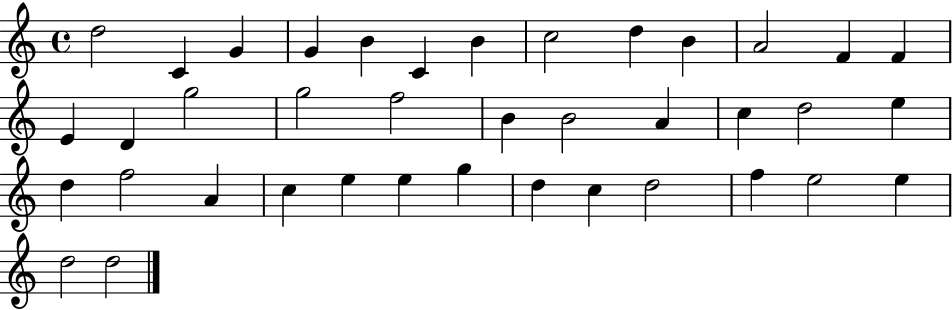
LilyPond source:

{
  \clef treble
  \time 4/4
  \defaultTimeSignature
  \key c \major
  d''2 c'4 g'4 | g'4 b'4 c'4 b'4 | c''2 d''4 b'4 | a'2 f'4 f'4 | \break e'4 d'4 g''2 | g''2 f''2 | b'4 b'2 a'4 | c''4 d''2 e''4 | \break d''4 f''2 a'4 | c''4 e''4 e''4 g''4 | d''4 c''4 d''2 | f''4 e''2 e''4 | \break d''2 d''2 | \bar "|."
}